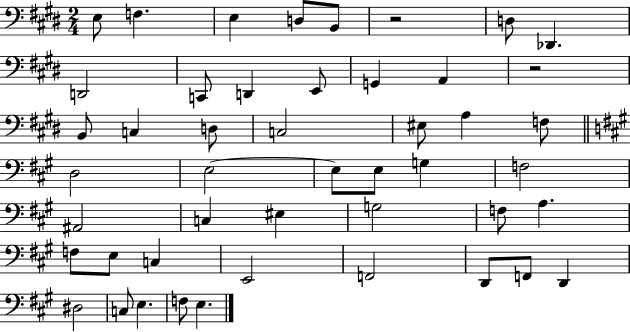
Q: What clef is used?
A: bass